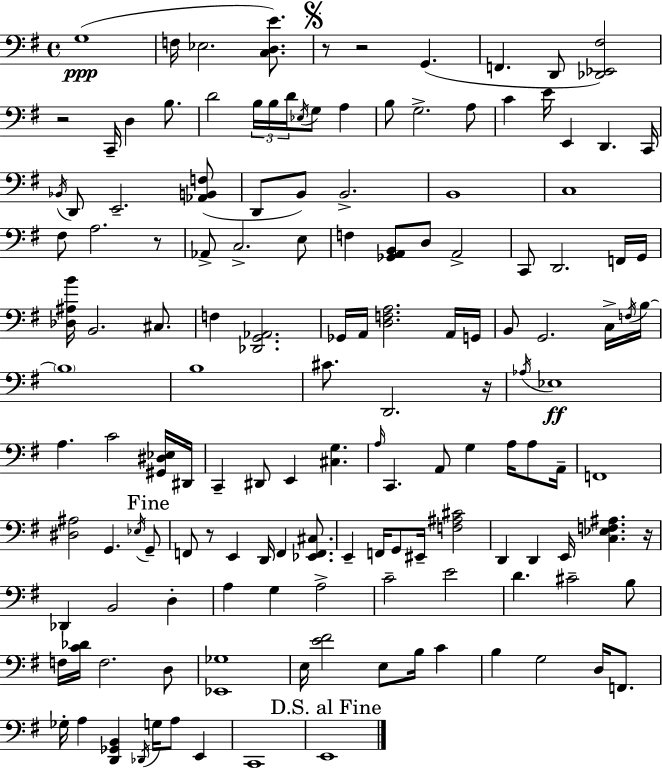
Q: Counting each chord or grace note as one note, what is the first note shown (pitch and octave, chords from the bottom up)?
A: G3